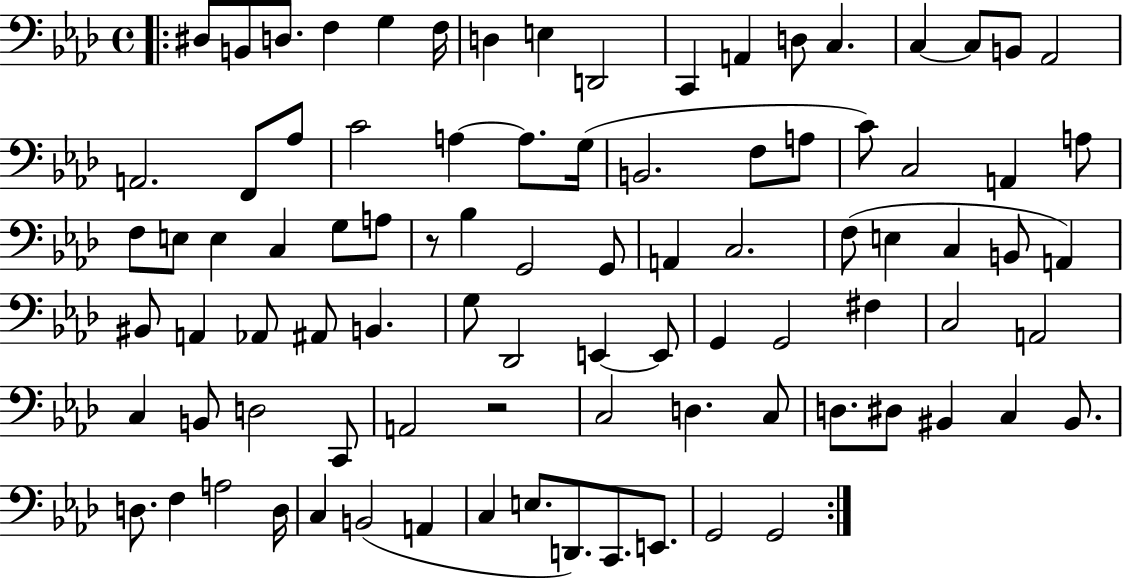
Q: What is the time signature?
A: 4/4